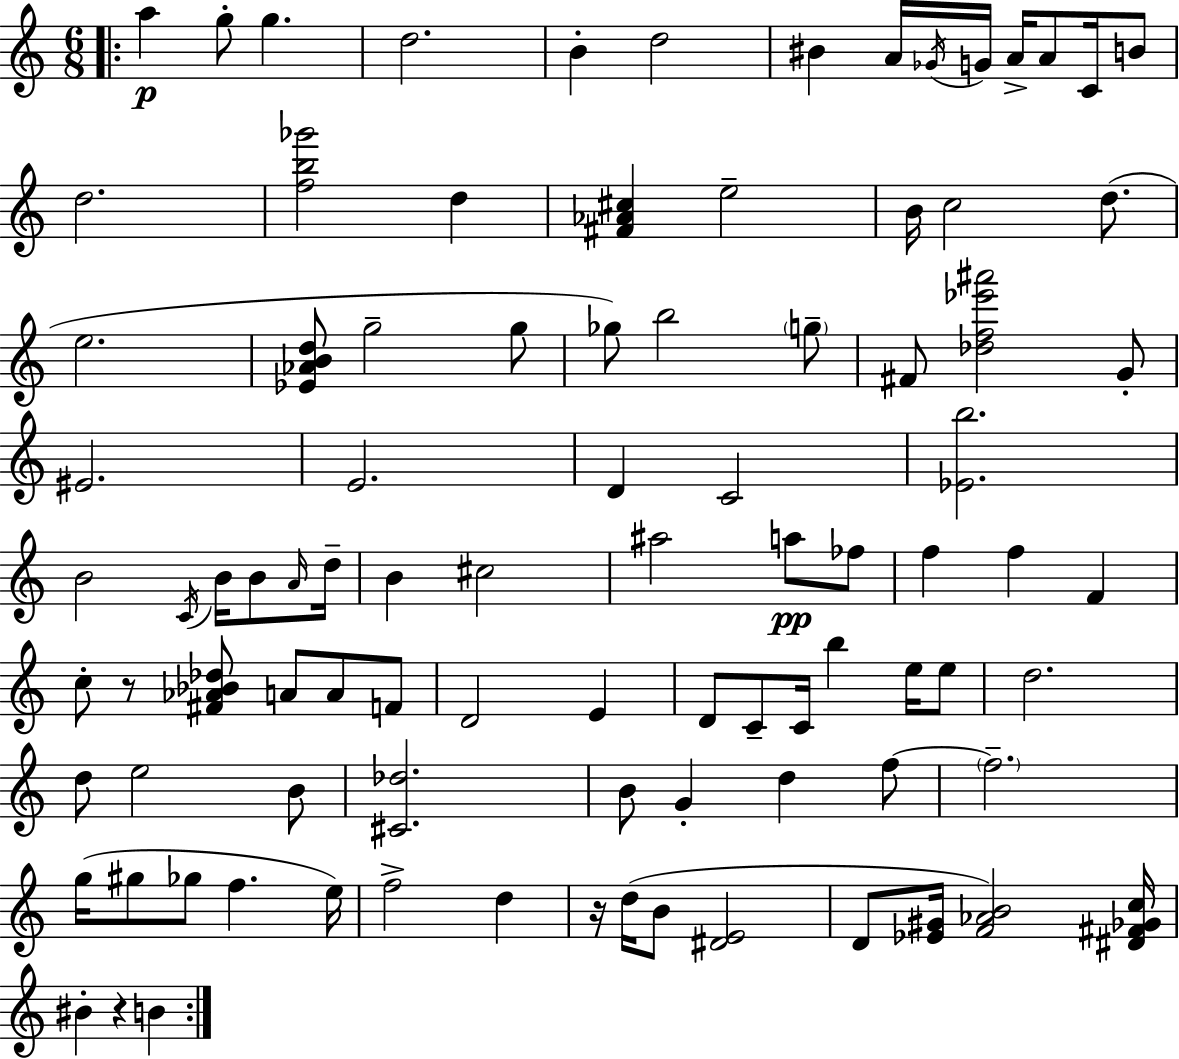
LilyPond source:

{
  \clef treble
  \numericTimeSignature
  \time 6/8
  \key a \minor
  \repeat volta 2 { \bar ".|:" a''4\p g''8-. g''4. | d''2. | b'4-. d''2 | bis'4 a'16 \acciaccatura { ges'16 } g'16 a'16-> a'8 c'16 b'8 | \break d''2. | <f'' b'' ges'''>2 d''4 | <fis' aes' cis''>4 e''2-- | b'16 c''2 d''8.( | \break e''2. | <ees' aes' b' d''>8 g''2-- g''8 | ges''8) b''2 \parenthesize g''8-- | fis'8 <des'' f'' ees''' ais'''>2 g'8-. | \break eis'2. | e'2. | d'4 c'2 | <ees' b''>2. | \break b'2 \acciaccatura { c'16 } b'16 b'8 \grace { a'16 } d''16-- | b'4 cis''2 | ais''2 a''8\pp fes''8 | f''4 f''4 f'4 | \break c''8-. r8 <fis' aes' bes' des''>8 a'8 a'8 f'8 | d'2 e'4 | d'8 c'8-- c'16 b''4 e''16 e''8 | d''2. | \break d''8 e''2 b'8 | <cis' des''>2. | b'8 g'4-. d''4 f''8~ | \parenthesize f''2.-- | \break g''16( gis''8 ges''8 f''4. e''16) | f''2-> d''4 | r16 d''16( b'8 <dis' e'>2 | d'8 <ees' gis'>16 <f' aes' b'>2) <dis' fis' ges' c''>16 | \break bis'4-. r4 b'4 | }
}